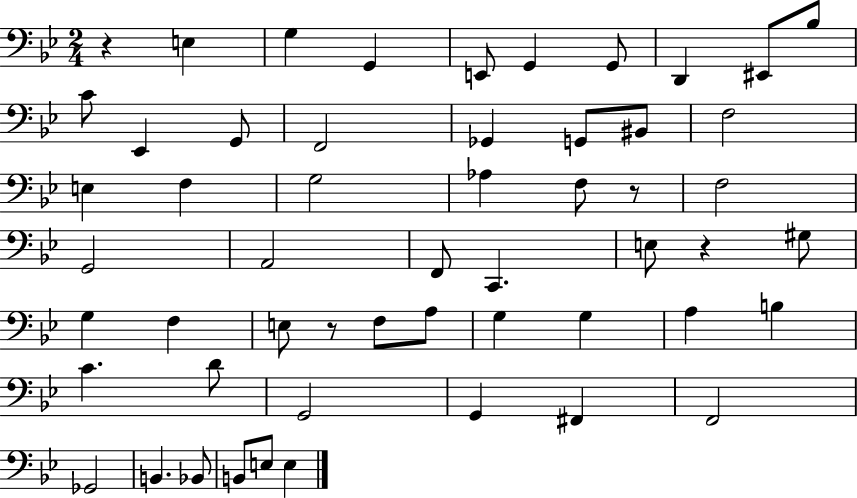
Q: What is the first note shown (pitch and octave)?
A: E3